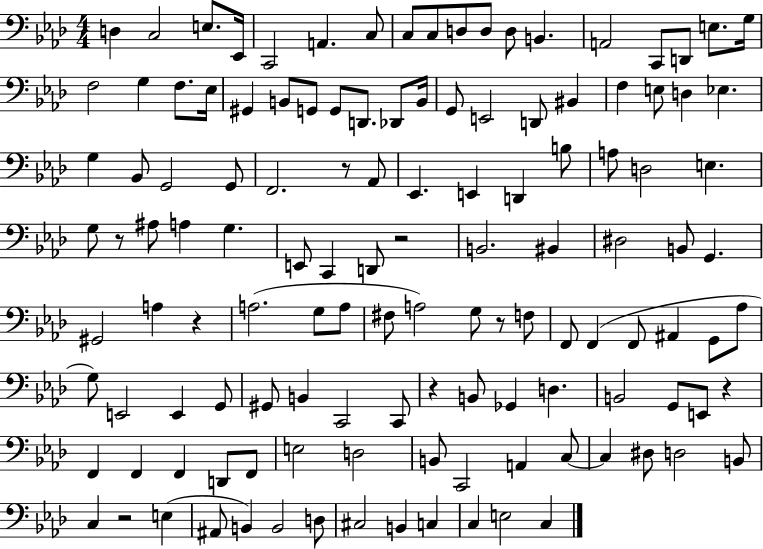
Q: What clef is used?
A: bass